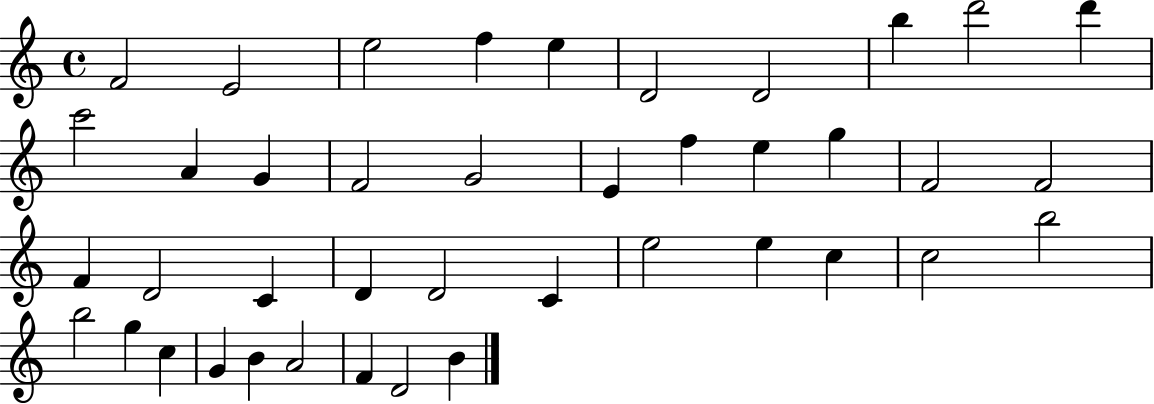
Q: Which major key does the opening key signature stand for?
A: C major